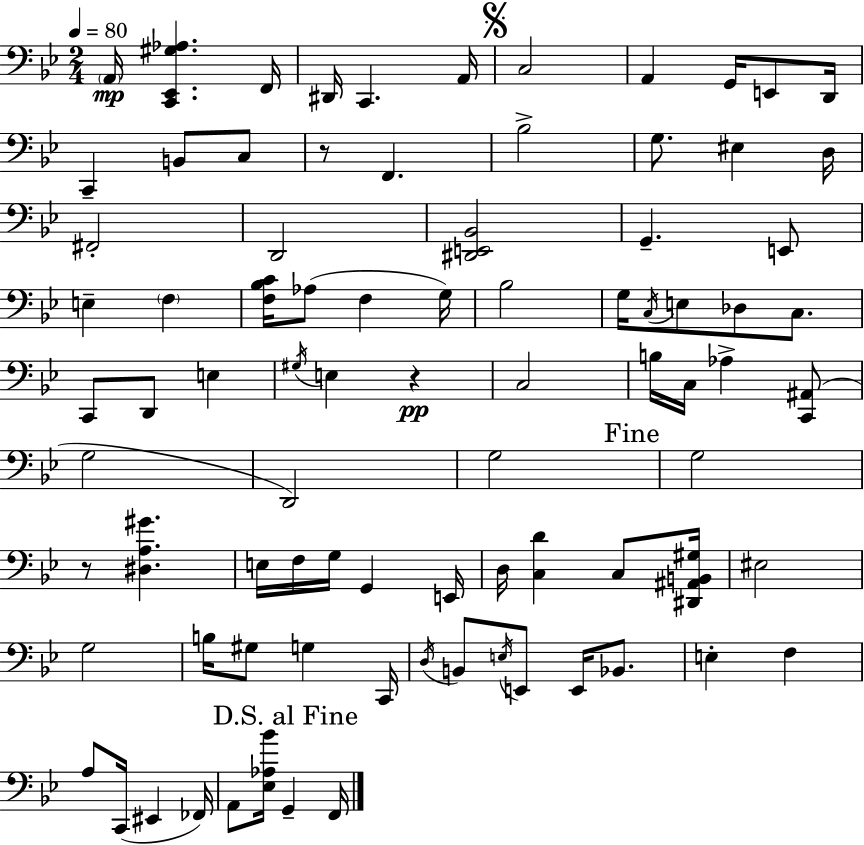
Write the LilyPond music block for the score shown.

{
  \clef bass
  \numericTimeSignature
  \time 2/4
  \key g \minor
  \tempo 4 = 80
  \parenthesize a,16\mp <c, ees, gis aes>4. f,16 | dis,16 c,4. a,16 | \mark \markup { \musicglyph "scripts.segno" } c2 | a,4 g,16 e,8 d,16 | \break c,4-- b,8 c8 | r8 f,4. | bes2-> | g8. eis4 d16 | \break fis,2-. | d,2 | <dis, e, bes,>2 | g,4.-- e,8 | \break e4-- \parenthesize f4 | <f bes c'>16 aes8( f4 g16) | bes2 | g16 \acciaccatura { c16 } e8 des8 c8. | \break c,8 d,8 e4 | \acciaccatura { gis16 } e4 r4\pp | c2 | b16 c16 aes4-> <c, ais,>8( | \break g2 | d,2) | g2 | \once \override Score.RehearsalMark.break-visibility = #begin-of-line-invisible \once \override Score.RehearsalMark.self-alignment-X = #RIGHT \mark "Fine" g2 | \break r8 <dis a gis'>4. | e16 f16 g16 g,4 e,16 | d16 <c d'>4 c8 <dis, ais, b, gis>16 | eis2 | \break g2 | b16 gis8 g4 c,16 | \acciaccatura { d16 } b,8 \acciaccatura { e16 } e,8 e,16 bes,8. | e4-. f4 | \break a8 c,16( eis,4 fes,16) | a,8 <ees aes bes'>16 g,4-- f,16 | \once \override Score.RehearsalMark.break-visibility = #begin-of-line-invisible \once \override Score.RehearsalMark.self-alignment-X = #RIGHT \mark "D.S. al Fine" \bar "|."
}